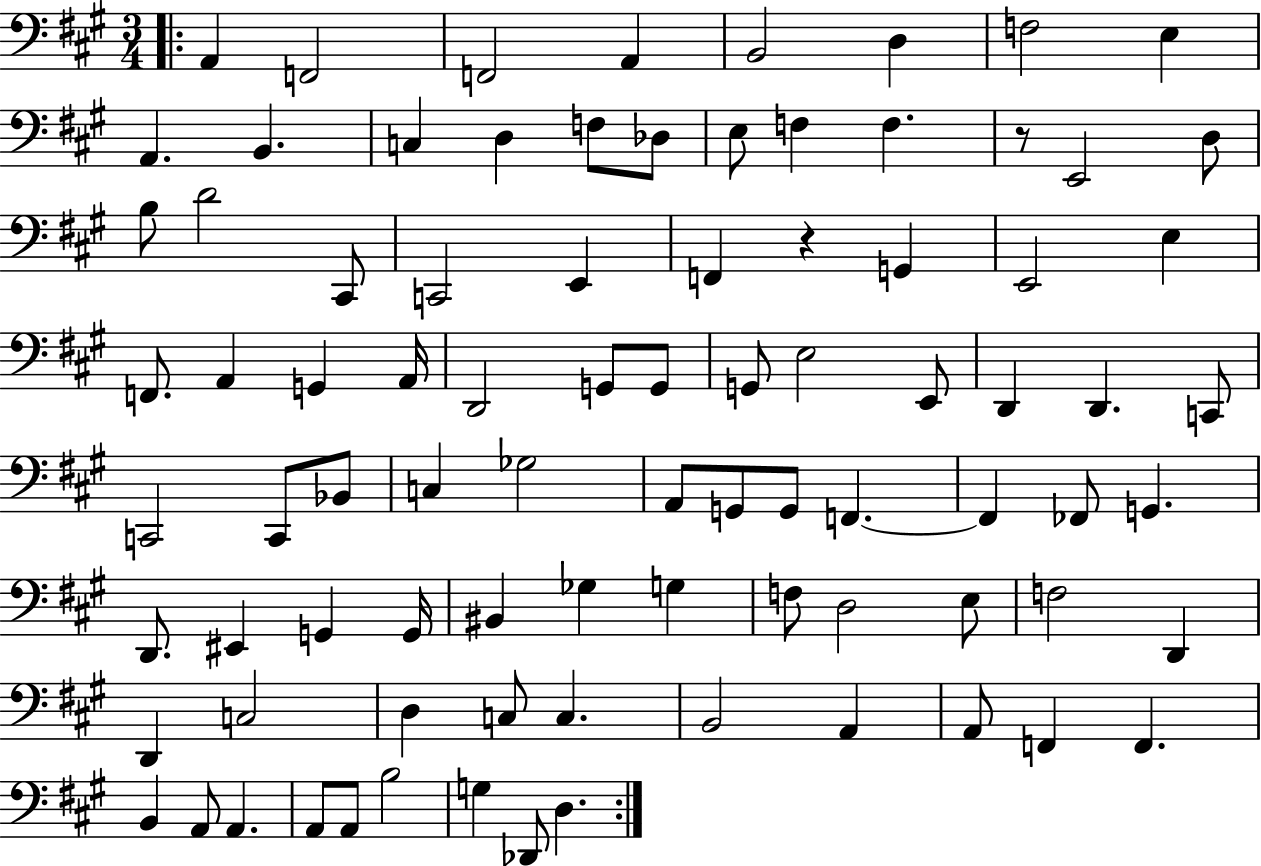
A2/q F2/h F2/h A2/q B2/h D3/q F3/h E3/q A2/q. B2/q. C3/q D3/q F3/e Db3/e E3/e F3/q F3/q. R/e E2/h D3/e B3/e D4/h C#2/e C2/h E2/q F2/q R/q G2/q E2/h E3/q F2/e. A2/q G2/q A2/s D2/h G2/e G2/e G2/e E3/h E2/e D2/q D2/q. C2/e C2/h C2/e Bb2/e C3/q Gb3/h A2/e G2/e G2/e F2/q. F2/q Fb2/e G2/q. D2/e. E#2/q G2/q G2/s B#2/q Gb3/q G3/q F3/e D3/h E3/e F3/h D2/q D2/q C3/h D3/q C3/e C3/q. B2/h A2/q A2/e F2/q F2/q. B2/q A2/e A2/q. A2/e A2/e B3/h G3/q Db2/e D3/q.